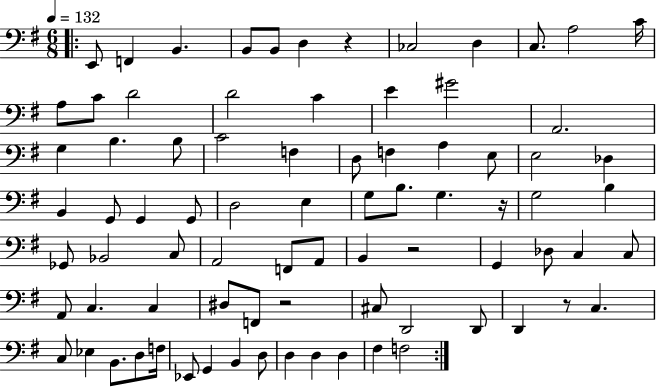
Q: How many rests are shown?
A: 5